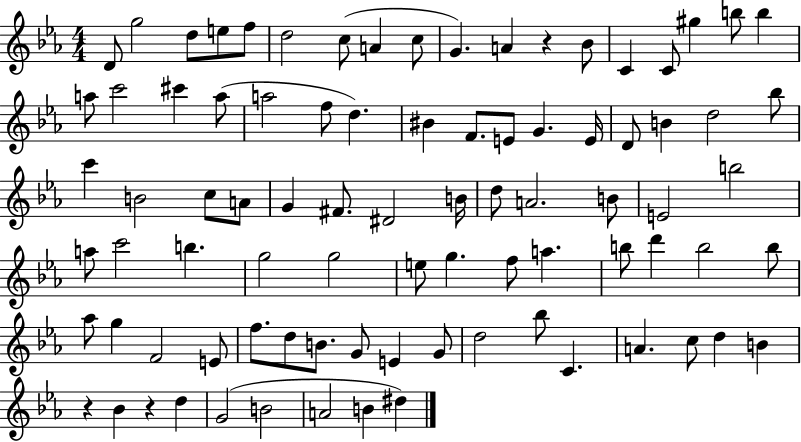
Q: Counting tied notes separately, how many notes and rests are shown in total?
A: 86